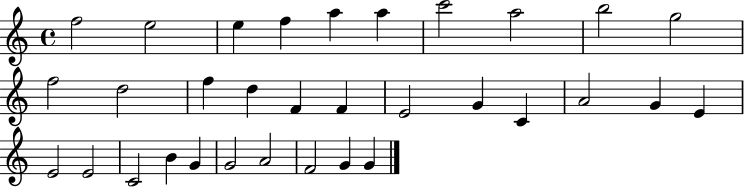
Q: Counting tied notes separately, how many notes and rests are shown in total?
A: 32